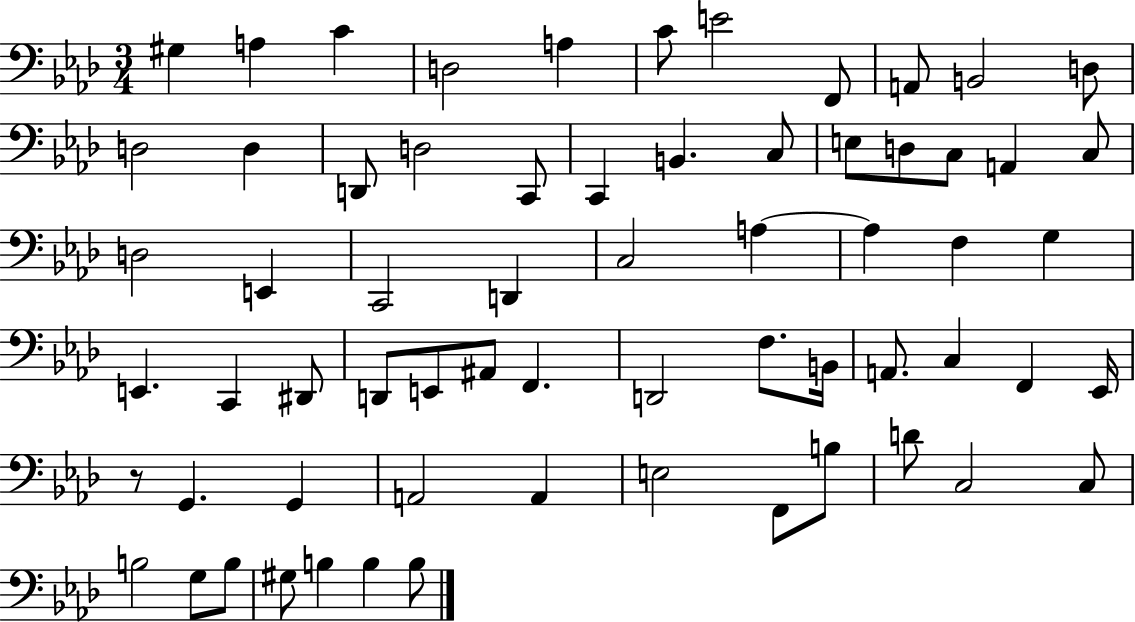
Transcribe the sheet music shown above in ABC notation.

X:1
T:
M:3/4
L:1/8
K:Ab clef=bass
^G,2 =A,2 C2 | =D,4 =A,2 | C =E4 F,, | =A,, =B,,4 =D, |
=D,4 =D,2 | =D,, =D,4 C,, | C,,2 =B,,3 C, | =E, =D, C, =A,,2 C, |
=D,4 =E,,2 | C,,4 =D,,2 | C,4 =A,2- | =A,2 F,2 G,2 |
=E,,3 C,,2 ^D,, | =D,, =E,, ^A,, F,,3 | =D,,4 F,3/2 =B,,/2 | =A,,3/2 C,2 F,,2 E,,/2 |
z G,,3 G,,2 | =A,,4 =A,,2 | =E,4 F,, =B, | =D C,4 C, |
=B,4 G, =B, | ^G, =B,2 =B,2 =B, |]